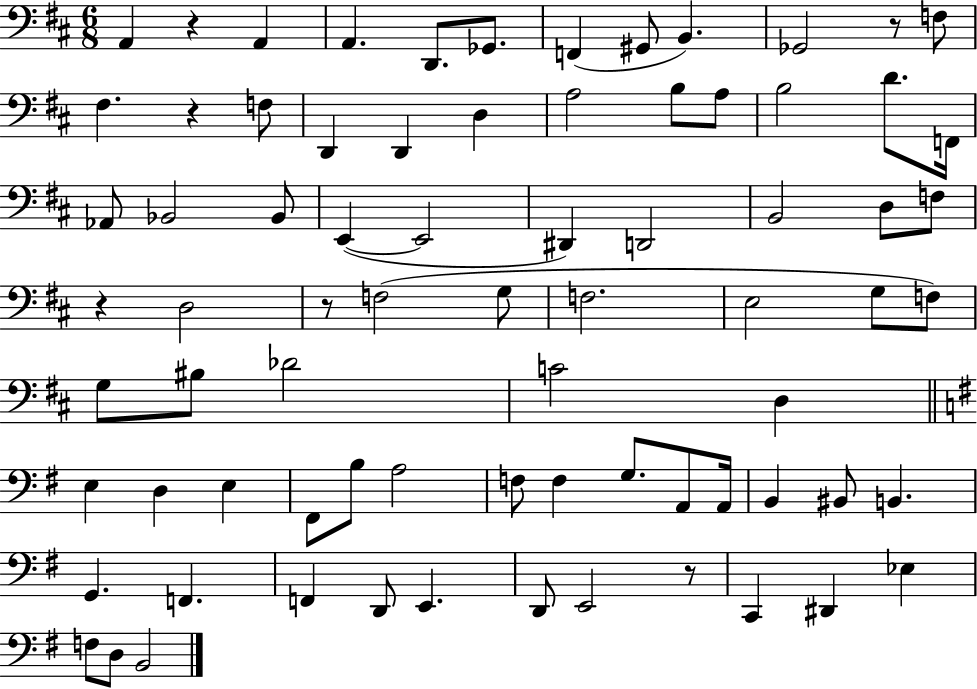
X:1
T:
M:6/8
L:1/8
K:D clef=bass
A,,2 z2 A,,2 | A,,3 D,,3/2 _G,,3/2 | (=F,,2 ^G,, B,,3) | _G,,4 z =F, |
F,3 z2 =F, | D,,2 D,,2 D,2 | A,4 B, A, | B,4 D3/2 =F,,/2 |
_A,, _B,,4 _B,, | (E,,2- E,,4 | ^D,,2) =D,,4 | B,,4 D, =F, |
z2 D,4 | z (=F,4 G, | =F,6 | E,4 G, =F,) |
G, ^B, _D4 | =C4 D,2 ||
K:G clef=bass
E,2 D,2 E,2 | F,, B, A,4 | =F, =F,2 G,3/2 A,, A,,/2 | B,,2 ^B,, =B,,3 |
G,,3 =F,,3 | =F,,2 D,, E,,3 | D,, E,,4 z | C,,2 ^D,,2 _E,2 |
=F, D, B,,4 |]